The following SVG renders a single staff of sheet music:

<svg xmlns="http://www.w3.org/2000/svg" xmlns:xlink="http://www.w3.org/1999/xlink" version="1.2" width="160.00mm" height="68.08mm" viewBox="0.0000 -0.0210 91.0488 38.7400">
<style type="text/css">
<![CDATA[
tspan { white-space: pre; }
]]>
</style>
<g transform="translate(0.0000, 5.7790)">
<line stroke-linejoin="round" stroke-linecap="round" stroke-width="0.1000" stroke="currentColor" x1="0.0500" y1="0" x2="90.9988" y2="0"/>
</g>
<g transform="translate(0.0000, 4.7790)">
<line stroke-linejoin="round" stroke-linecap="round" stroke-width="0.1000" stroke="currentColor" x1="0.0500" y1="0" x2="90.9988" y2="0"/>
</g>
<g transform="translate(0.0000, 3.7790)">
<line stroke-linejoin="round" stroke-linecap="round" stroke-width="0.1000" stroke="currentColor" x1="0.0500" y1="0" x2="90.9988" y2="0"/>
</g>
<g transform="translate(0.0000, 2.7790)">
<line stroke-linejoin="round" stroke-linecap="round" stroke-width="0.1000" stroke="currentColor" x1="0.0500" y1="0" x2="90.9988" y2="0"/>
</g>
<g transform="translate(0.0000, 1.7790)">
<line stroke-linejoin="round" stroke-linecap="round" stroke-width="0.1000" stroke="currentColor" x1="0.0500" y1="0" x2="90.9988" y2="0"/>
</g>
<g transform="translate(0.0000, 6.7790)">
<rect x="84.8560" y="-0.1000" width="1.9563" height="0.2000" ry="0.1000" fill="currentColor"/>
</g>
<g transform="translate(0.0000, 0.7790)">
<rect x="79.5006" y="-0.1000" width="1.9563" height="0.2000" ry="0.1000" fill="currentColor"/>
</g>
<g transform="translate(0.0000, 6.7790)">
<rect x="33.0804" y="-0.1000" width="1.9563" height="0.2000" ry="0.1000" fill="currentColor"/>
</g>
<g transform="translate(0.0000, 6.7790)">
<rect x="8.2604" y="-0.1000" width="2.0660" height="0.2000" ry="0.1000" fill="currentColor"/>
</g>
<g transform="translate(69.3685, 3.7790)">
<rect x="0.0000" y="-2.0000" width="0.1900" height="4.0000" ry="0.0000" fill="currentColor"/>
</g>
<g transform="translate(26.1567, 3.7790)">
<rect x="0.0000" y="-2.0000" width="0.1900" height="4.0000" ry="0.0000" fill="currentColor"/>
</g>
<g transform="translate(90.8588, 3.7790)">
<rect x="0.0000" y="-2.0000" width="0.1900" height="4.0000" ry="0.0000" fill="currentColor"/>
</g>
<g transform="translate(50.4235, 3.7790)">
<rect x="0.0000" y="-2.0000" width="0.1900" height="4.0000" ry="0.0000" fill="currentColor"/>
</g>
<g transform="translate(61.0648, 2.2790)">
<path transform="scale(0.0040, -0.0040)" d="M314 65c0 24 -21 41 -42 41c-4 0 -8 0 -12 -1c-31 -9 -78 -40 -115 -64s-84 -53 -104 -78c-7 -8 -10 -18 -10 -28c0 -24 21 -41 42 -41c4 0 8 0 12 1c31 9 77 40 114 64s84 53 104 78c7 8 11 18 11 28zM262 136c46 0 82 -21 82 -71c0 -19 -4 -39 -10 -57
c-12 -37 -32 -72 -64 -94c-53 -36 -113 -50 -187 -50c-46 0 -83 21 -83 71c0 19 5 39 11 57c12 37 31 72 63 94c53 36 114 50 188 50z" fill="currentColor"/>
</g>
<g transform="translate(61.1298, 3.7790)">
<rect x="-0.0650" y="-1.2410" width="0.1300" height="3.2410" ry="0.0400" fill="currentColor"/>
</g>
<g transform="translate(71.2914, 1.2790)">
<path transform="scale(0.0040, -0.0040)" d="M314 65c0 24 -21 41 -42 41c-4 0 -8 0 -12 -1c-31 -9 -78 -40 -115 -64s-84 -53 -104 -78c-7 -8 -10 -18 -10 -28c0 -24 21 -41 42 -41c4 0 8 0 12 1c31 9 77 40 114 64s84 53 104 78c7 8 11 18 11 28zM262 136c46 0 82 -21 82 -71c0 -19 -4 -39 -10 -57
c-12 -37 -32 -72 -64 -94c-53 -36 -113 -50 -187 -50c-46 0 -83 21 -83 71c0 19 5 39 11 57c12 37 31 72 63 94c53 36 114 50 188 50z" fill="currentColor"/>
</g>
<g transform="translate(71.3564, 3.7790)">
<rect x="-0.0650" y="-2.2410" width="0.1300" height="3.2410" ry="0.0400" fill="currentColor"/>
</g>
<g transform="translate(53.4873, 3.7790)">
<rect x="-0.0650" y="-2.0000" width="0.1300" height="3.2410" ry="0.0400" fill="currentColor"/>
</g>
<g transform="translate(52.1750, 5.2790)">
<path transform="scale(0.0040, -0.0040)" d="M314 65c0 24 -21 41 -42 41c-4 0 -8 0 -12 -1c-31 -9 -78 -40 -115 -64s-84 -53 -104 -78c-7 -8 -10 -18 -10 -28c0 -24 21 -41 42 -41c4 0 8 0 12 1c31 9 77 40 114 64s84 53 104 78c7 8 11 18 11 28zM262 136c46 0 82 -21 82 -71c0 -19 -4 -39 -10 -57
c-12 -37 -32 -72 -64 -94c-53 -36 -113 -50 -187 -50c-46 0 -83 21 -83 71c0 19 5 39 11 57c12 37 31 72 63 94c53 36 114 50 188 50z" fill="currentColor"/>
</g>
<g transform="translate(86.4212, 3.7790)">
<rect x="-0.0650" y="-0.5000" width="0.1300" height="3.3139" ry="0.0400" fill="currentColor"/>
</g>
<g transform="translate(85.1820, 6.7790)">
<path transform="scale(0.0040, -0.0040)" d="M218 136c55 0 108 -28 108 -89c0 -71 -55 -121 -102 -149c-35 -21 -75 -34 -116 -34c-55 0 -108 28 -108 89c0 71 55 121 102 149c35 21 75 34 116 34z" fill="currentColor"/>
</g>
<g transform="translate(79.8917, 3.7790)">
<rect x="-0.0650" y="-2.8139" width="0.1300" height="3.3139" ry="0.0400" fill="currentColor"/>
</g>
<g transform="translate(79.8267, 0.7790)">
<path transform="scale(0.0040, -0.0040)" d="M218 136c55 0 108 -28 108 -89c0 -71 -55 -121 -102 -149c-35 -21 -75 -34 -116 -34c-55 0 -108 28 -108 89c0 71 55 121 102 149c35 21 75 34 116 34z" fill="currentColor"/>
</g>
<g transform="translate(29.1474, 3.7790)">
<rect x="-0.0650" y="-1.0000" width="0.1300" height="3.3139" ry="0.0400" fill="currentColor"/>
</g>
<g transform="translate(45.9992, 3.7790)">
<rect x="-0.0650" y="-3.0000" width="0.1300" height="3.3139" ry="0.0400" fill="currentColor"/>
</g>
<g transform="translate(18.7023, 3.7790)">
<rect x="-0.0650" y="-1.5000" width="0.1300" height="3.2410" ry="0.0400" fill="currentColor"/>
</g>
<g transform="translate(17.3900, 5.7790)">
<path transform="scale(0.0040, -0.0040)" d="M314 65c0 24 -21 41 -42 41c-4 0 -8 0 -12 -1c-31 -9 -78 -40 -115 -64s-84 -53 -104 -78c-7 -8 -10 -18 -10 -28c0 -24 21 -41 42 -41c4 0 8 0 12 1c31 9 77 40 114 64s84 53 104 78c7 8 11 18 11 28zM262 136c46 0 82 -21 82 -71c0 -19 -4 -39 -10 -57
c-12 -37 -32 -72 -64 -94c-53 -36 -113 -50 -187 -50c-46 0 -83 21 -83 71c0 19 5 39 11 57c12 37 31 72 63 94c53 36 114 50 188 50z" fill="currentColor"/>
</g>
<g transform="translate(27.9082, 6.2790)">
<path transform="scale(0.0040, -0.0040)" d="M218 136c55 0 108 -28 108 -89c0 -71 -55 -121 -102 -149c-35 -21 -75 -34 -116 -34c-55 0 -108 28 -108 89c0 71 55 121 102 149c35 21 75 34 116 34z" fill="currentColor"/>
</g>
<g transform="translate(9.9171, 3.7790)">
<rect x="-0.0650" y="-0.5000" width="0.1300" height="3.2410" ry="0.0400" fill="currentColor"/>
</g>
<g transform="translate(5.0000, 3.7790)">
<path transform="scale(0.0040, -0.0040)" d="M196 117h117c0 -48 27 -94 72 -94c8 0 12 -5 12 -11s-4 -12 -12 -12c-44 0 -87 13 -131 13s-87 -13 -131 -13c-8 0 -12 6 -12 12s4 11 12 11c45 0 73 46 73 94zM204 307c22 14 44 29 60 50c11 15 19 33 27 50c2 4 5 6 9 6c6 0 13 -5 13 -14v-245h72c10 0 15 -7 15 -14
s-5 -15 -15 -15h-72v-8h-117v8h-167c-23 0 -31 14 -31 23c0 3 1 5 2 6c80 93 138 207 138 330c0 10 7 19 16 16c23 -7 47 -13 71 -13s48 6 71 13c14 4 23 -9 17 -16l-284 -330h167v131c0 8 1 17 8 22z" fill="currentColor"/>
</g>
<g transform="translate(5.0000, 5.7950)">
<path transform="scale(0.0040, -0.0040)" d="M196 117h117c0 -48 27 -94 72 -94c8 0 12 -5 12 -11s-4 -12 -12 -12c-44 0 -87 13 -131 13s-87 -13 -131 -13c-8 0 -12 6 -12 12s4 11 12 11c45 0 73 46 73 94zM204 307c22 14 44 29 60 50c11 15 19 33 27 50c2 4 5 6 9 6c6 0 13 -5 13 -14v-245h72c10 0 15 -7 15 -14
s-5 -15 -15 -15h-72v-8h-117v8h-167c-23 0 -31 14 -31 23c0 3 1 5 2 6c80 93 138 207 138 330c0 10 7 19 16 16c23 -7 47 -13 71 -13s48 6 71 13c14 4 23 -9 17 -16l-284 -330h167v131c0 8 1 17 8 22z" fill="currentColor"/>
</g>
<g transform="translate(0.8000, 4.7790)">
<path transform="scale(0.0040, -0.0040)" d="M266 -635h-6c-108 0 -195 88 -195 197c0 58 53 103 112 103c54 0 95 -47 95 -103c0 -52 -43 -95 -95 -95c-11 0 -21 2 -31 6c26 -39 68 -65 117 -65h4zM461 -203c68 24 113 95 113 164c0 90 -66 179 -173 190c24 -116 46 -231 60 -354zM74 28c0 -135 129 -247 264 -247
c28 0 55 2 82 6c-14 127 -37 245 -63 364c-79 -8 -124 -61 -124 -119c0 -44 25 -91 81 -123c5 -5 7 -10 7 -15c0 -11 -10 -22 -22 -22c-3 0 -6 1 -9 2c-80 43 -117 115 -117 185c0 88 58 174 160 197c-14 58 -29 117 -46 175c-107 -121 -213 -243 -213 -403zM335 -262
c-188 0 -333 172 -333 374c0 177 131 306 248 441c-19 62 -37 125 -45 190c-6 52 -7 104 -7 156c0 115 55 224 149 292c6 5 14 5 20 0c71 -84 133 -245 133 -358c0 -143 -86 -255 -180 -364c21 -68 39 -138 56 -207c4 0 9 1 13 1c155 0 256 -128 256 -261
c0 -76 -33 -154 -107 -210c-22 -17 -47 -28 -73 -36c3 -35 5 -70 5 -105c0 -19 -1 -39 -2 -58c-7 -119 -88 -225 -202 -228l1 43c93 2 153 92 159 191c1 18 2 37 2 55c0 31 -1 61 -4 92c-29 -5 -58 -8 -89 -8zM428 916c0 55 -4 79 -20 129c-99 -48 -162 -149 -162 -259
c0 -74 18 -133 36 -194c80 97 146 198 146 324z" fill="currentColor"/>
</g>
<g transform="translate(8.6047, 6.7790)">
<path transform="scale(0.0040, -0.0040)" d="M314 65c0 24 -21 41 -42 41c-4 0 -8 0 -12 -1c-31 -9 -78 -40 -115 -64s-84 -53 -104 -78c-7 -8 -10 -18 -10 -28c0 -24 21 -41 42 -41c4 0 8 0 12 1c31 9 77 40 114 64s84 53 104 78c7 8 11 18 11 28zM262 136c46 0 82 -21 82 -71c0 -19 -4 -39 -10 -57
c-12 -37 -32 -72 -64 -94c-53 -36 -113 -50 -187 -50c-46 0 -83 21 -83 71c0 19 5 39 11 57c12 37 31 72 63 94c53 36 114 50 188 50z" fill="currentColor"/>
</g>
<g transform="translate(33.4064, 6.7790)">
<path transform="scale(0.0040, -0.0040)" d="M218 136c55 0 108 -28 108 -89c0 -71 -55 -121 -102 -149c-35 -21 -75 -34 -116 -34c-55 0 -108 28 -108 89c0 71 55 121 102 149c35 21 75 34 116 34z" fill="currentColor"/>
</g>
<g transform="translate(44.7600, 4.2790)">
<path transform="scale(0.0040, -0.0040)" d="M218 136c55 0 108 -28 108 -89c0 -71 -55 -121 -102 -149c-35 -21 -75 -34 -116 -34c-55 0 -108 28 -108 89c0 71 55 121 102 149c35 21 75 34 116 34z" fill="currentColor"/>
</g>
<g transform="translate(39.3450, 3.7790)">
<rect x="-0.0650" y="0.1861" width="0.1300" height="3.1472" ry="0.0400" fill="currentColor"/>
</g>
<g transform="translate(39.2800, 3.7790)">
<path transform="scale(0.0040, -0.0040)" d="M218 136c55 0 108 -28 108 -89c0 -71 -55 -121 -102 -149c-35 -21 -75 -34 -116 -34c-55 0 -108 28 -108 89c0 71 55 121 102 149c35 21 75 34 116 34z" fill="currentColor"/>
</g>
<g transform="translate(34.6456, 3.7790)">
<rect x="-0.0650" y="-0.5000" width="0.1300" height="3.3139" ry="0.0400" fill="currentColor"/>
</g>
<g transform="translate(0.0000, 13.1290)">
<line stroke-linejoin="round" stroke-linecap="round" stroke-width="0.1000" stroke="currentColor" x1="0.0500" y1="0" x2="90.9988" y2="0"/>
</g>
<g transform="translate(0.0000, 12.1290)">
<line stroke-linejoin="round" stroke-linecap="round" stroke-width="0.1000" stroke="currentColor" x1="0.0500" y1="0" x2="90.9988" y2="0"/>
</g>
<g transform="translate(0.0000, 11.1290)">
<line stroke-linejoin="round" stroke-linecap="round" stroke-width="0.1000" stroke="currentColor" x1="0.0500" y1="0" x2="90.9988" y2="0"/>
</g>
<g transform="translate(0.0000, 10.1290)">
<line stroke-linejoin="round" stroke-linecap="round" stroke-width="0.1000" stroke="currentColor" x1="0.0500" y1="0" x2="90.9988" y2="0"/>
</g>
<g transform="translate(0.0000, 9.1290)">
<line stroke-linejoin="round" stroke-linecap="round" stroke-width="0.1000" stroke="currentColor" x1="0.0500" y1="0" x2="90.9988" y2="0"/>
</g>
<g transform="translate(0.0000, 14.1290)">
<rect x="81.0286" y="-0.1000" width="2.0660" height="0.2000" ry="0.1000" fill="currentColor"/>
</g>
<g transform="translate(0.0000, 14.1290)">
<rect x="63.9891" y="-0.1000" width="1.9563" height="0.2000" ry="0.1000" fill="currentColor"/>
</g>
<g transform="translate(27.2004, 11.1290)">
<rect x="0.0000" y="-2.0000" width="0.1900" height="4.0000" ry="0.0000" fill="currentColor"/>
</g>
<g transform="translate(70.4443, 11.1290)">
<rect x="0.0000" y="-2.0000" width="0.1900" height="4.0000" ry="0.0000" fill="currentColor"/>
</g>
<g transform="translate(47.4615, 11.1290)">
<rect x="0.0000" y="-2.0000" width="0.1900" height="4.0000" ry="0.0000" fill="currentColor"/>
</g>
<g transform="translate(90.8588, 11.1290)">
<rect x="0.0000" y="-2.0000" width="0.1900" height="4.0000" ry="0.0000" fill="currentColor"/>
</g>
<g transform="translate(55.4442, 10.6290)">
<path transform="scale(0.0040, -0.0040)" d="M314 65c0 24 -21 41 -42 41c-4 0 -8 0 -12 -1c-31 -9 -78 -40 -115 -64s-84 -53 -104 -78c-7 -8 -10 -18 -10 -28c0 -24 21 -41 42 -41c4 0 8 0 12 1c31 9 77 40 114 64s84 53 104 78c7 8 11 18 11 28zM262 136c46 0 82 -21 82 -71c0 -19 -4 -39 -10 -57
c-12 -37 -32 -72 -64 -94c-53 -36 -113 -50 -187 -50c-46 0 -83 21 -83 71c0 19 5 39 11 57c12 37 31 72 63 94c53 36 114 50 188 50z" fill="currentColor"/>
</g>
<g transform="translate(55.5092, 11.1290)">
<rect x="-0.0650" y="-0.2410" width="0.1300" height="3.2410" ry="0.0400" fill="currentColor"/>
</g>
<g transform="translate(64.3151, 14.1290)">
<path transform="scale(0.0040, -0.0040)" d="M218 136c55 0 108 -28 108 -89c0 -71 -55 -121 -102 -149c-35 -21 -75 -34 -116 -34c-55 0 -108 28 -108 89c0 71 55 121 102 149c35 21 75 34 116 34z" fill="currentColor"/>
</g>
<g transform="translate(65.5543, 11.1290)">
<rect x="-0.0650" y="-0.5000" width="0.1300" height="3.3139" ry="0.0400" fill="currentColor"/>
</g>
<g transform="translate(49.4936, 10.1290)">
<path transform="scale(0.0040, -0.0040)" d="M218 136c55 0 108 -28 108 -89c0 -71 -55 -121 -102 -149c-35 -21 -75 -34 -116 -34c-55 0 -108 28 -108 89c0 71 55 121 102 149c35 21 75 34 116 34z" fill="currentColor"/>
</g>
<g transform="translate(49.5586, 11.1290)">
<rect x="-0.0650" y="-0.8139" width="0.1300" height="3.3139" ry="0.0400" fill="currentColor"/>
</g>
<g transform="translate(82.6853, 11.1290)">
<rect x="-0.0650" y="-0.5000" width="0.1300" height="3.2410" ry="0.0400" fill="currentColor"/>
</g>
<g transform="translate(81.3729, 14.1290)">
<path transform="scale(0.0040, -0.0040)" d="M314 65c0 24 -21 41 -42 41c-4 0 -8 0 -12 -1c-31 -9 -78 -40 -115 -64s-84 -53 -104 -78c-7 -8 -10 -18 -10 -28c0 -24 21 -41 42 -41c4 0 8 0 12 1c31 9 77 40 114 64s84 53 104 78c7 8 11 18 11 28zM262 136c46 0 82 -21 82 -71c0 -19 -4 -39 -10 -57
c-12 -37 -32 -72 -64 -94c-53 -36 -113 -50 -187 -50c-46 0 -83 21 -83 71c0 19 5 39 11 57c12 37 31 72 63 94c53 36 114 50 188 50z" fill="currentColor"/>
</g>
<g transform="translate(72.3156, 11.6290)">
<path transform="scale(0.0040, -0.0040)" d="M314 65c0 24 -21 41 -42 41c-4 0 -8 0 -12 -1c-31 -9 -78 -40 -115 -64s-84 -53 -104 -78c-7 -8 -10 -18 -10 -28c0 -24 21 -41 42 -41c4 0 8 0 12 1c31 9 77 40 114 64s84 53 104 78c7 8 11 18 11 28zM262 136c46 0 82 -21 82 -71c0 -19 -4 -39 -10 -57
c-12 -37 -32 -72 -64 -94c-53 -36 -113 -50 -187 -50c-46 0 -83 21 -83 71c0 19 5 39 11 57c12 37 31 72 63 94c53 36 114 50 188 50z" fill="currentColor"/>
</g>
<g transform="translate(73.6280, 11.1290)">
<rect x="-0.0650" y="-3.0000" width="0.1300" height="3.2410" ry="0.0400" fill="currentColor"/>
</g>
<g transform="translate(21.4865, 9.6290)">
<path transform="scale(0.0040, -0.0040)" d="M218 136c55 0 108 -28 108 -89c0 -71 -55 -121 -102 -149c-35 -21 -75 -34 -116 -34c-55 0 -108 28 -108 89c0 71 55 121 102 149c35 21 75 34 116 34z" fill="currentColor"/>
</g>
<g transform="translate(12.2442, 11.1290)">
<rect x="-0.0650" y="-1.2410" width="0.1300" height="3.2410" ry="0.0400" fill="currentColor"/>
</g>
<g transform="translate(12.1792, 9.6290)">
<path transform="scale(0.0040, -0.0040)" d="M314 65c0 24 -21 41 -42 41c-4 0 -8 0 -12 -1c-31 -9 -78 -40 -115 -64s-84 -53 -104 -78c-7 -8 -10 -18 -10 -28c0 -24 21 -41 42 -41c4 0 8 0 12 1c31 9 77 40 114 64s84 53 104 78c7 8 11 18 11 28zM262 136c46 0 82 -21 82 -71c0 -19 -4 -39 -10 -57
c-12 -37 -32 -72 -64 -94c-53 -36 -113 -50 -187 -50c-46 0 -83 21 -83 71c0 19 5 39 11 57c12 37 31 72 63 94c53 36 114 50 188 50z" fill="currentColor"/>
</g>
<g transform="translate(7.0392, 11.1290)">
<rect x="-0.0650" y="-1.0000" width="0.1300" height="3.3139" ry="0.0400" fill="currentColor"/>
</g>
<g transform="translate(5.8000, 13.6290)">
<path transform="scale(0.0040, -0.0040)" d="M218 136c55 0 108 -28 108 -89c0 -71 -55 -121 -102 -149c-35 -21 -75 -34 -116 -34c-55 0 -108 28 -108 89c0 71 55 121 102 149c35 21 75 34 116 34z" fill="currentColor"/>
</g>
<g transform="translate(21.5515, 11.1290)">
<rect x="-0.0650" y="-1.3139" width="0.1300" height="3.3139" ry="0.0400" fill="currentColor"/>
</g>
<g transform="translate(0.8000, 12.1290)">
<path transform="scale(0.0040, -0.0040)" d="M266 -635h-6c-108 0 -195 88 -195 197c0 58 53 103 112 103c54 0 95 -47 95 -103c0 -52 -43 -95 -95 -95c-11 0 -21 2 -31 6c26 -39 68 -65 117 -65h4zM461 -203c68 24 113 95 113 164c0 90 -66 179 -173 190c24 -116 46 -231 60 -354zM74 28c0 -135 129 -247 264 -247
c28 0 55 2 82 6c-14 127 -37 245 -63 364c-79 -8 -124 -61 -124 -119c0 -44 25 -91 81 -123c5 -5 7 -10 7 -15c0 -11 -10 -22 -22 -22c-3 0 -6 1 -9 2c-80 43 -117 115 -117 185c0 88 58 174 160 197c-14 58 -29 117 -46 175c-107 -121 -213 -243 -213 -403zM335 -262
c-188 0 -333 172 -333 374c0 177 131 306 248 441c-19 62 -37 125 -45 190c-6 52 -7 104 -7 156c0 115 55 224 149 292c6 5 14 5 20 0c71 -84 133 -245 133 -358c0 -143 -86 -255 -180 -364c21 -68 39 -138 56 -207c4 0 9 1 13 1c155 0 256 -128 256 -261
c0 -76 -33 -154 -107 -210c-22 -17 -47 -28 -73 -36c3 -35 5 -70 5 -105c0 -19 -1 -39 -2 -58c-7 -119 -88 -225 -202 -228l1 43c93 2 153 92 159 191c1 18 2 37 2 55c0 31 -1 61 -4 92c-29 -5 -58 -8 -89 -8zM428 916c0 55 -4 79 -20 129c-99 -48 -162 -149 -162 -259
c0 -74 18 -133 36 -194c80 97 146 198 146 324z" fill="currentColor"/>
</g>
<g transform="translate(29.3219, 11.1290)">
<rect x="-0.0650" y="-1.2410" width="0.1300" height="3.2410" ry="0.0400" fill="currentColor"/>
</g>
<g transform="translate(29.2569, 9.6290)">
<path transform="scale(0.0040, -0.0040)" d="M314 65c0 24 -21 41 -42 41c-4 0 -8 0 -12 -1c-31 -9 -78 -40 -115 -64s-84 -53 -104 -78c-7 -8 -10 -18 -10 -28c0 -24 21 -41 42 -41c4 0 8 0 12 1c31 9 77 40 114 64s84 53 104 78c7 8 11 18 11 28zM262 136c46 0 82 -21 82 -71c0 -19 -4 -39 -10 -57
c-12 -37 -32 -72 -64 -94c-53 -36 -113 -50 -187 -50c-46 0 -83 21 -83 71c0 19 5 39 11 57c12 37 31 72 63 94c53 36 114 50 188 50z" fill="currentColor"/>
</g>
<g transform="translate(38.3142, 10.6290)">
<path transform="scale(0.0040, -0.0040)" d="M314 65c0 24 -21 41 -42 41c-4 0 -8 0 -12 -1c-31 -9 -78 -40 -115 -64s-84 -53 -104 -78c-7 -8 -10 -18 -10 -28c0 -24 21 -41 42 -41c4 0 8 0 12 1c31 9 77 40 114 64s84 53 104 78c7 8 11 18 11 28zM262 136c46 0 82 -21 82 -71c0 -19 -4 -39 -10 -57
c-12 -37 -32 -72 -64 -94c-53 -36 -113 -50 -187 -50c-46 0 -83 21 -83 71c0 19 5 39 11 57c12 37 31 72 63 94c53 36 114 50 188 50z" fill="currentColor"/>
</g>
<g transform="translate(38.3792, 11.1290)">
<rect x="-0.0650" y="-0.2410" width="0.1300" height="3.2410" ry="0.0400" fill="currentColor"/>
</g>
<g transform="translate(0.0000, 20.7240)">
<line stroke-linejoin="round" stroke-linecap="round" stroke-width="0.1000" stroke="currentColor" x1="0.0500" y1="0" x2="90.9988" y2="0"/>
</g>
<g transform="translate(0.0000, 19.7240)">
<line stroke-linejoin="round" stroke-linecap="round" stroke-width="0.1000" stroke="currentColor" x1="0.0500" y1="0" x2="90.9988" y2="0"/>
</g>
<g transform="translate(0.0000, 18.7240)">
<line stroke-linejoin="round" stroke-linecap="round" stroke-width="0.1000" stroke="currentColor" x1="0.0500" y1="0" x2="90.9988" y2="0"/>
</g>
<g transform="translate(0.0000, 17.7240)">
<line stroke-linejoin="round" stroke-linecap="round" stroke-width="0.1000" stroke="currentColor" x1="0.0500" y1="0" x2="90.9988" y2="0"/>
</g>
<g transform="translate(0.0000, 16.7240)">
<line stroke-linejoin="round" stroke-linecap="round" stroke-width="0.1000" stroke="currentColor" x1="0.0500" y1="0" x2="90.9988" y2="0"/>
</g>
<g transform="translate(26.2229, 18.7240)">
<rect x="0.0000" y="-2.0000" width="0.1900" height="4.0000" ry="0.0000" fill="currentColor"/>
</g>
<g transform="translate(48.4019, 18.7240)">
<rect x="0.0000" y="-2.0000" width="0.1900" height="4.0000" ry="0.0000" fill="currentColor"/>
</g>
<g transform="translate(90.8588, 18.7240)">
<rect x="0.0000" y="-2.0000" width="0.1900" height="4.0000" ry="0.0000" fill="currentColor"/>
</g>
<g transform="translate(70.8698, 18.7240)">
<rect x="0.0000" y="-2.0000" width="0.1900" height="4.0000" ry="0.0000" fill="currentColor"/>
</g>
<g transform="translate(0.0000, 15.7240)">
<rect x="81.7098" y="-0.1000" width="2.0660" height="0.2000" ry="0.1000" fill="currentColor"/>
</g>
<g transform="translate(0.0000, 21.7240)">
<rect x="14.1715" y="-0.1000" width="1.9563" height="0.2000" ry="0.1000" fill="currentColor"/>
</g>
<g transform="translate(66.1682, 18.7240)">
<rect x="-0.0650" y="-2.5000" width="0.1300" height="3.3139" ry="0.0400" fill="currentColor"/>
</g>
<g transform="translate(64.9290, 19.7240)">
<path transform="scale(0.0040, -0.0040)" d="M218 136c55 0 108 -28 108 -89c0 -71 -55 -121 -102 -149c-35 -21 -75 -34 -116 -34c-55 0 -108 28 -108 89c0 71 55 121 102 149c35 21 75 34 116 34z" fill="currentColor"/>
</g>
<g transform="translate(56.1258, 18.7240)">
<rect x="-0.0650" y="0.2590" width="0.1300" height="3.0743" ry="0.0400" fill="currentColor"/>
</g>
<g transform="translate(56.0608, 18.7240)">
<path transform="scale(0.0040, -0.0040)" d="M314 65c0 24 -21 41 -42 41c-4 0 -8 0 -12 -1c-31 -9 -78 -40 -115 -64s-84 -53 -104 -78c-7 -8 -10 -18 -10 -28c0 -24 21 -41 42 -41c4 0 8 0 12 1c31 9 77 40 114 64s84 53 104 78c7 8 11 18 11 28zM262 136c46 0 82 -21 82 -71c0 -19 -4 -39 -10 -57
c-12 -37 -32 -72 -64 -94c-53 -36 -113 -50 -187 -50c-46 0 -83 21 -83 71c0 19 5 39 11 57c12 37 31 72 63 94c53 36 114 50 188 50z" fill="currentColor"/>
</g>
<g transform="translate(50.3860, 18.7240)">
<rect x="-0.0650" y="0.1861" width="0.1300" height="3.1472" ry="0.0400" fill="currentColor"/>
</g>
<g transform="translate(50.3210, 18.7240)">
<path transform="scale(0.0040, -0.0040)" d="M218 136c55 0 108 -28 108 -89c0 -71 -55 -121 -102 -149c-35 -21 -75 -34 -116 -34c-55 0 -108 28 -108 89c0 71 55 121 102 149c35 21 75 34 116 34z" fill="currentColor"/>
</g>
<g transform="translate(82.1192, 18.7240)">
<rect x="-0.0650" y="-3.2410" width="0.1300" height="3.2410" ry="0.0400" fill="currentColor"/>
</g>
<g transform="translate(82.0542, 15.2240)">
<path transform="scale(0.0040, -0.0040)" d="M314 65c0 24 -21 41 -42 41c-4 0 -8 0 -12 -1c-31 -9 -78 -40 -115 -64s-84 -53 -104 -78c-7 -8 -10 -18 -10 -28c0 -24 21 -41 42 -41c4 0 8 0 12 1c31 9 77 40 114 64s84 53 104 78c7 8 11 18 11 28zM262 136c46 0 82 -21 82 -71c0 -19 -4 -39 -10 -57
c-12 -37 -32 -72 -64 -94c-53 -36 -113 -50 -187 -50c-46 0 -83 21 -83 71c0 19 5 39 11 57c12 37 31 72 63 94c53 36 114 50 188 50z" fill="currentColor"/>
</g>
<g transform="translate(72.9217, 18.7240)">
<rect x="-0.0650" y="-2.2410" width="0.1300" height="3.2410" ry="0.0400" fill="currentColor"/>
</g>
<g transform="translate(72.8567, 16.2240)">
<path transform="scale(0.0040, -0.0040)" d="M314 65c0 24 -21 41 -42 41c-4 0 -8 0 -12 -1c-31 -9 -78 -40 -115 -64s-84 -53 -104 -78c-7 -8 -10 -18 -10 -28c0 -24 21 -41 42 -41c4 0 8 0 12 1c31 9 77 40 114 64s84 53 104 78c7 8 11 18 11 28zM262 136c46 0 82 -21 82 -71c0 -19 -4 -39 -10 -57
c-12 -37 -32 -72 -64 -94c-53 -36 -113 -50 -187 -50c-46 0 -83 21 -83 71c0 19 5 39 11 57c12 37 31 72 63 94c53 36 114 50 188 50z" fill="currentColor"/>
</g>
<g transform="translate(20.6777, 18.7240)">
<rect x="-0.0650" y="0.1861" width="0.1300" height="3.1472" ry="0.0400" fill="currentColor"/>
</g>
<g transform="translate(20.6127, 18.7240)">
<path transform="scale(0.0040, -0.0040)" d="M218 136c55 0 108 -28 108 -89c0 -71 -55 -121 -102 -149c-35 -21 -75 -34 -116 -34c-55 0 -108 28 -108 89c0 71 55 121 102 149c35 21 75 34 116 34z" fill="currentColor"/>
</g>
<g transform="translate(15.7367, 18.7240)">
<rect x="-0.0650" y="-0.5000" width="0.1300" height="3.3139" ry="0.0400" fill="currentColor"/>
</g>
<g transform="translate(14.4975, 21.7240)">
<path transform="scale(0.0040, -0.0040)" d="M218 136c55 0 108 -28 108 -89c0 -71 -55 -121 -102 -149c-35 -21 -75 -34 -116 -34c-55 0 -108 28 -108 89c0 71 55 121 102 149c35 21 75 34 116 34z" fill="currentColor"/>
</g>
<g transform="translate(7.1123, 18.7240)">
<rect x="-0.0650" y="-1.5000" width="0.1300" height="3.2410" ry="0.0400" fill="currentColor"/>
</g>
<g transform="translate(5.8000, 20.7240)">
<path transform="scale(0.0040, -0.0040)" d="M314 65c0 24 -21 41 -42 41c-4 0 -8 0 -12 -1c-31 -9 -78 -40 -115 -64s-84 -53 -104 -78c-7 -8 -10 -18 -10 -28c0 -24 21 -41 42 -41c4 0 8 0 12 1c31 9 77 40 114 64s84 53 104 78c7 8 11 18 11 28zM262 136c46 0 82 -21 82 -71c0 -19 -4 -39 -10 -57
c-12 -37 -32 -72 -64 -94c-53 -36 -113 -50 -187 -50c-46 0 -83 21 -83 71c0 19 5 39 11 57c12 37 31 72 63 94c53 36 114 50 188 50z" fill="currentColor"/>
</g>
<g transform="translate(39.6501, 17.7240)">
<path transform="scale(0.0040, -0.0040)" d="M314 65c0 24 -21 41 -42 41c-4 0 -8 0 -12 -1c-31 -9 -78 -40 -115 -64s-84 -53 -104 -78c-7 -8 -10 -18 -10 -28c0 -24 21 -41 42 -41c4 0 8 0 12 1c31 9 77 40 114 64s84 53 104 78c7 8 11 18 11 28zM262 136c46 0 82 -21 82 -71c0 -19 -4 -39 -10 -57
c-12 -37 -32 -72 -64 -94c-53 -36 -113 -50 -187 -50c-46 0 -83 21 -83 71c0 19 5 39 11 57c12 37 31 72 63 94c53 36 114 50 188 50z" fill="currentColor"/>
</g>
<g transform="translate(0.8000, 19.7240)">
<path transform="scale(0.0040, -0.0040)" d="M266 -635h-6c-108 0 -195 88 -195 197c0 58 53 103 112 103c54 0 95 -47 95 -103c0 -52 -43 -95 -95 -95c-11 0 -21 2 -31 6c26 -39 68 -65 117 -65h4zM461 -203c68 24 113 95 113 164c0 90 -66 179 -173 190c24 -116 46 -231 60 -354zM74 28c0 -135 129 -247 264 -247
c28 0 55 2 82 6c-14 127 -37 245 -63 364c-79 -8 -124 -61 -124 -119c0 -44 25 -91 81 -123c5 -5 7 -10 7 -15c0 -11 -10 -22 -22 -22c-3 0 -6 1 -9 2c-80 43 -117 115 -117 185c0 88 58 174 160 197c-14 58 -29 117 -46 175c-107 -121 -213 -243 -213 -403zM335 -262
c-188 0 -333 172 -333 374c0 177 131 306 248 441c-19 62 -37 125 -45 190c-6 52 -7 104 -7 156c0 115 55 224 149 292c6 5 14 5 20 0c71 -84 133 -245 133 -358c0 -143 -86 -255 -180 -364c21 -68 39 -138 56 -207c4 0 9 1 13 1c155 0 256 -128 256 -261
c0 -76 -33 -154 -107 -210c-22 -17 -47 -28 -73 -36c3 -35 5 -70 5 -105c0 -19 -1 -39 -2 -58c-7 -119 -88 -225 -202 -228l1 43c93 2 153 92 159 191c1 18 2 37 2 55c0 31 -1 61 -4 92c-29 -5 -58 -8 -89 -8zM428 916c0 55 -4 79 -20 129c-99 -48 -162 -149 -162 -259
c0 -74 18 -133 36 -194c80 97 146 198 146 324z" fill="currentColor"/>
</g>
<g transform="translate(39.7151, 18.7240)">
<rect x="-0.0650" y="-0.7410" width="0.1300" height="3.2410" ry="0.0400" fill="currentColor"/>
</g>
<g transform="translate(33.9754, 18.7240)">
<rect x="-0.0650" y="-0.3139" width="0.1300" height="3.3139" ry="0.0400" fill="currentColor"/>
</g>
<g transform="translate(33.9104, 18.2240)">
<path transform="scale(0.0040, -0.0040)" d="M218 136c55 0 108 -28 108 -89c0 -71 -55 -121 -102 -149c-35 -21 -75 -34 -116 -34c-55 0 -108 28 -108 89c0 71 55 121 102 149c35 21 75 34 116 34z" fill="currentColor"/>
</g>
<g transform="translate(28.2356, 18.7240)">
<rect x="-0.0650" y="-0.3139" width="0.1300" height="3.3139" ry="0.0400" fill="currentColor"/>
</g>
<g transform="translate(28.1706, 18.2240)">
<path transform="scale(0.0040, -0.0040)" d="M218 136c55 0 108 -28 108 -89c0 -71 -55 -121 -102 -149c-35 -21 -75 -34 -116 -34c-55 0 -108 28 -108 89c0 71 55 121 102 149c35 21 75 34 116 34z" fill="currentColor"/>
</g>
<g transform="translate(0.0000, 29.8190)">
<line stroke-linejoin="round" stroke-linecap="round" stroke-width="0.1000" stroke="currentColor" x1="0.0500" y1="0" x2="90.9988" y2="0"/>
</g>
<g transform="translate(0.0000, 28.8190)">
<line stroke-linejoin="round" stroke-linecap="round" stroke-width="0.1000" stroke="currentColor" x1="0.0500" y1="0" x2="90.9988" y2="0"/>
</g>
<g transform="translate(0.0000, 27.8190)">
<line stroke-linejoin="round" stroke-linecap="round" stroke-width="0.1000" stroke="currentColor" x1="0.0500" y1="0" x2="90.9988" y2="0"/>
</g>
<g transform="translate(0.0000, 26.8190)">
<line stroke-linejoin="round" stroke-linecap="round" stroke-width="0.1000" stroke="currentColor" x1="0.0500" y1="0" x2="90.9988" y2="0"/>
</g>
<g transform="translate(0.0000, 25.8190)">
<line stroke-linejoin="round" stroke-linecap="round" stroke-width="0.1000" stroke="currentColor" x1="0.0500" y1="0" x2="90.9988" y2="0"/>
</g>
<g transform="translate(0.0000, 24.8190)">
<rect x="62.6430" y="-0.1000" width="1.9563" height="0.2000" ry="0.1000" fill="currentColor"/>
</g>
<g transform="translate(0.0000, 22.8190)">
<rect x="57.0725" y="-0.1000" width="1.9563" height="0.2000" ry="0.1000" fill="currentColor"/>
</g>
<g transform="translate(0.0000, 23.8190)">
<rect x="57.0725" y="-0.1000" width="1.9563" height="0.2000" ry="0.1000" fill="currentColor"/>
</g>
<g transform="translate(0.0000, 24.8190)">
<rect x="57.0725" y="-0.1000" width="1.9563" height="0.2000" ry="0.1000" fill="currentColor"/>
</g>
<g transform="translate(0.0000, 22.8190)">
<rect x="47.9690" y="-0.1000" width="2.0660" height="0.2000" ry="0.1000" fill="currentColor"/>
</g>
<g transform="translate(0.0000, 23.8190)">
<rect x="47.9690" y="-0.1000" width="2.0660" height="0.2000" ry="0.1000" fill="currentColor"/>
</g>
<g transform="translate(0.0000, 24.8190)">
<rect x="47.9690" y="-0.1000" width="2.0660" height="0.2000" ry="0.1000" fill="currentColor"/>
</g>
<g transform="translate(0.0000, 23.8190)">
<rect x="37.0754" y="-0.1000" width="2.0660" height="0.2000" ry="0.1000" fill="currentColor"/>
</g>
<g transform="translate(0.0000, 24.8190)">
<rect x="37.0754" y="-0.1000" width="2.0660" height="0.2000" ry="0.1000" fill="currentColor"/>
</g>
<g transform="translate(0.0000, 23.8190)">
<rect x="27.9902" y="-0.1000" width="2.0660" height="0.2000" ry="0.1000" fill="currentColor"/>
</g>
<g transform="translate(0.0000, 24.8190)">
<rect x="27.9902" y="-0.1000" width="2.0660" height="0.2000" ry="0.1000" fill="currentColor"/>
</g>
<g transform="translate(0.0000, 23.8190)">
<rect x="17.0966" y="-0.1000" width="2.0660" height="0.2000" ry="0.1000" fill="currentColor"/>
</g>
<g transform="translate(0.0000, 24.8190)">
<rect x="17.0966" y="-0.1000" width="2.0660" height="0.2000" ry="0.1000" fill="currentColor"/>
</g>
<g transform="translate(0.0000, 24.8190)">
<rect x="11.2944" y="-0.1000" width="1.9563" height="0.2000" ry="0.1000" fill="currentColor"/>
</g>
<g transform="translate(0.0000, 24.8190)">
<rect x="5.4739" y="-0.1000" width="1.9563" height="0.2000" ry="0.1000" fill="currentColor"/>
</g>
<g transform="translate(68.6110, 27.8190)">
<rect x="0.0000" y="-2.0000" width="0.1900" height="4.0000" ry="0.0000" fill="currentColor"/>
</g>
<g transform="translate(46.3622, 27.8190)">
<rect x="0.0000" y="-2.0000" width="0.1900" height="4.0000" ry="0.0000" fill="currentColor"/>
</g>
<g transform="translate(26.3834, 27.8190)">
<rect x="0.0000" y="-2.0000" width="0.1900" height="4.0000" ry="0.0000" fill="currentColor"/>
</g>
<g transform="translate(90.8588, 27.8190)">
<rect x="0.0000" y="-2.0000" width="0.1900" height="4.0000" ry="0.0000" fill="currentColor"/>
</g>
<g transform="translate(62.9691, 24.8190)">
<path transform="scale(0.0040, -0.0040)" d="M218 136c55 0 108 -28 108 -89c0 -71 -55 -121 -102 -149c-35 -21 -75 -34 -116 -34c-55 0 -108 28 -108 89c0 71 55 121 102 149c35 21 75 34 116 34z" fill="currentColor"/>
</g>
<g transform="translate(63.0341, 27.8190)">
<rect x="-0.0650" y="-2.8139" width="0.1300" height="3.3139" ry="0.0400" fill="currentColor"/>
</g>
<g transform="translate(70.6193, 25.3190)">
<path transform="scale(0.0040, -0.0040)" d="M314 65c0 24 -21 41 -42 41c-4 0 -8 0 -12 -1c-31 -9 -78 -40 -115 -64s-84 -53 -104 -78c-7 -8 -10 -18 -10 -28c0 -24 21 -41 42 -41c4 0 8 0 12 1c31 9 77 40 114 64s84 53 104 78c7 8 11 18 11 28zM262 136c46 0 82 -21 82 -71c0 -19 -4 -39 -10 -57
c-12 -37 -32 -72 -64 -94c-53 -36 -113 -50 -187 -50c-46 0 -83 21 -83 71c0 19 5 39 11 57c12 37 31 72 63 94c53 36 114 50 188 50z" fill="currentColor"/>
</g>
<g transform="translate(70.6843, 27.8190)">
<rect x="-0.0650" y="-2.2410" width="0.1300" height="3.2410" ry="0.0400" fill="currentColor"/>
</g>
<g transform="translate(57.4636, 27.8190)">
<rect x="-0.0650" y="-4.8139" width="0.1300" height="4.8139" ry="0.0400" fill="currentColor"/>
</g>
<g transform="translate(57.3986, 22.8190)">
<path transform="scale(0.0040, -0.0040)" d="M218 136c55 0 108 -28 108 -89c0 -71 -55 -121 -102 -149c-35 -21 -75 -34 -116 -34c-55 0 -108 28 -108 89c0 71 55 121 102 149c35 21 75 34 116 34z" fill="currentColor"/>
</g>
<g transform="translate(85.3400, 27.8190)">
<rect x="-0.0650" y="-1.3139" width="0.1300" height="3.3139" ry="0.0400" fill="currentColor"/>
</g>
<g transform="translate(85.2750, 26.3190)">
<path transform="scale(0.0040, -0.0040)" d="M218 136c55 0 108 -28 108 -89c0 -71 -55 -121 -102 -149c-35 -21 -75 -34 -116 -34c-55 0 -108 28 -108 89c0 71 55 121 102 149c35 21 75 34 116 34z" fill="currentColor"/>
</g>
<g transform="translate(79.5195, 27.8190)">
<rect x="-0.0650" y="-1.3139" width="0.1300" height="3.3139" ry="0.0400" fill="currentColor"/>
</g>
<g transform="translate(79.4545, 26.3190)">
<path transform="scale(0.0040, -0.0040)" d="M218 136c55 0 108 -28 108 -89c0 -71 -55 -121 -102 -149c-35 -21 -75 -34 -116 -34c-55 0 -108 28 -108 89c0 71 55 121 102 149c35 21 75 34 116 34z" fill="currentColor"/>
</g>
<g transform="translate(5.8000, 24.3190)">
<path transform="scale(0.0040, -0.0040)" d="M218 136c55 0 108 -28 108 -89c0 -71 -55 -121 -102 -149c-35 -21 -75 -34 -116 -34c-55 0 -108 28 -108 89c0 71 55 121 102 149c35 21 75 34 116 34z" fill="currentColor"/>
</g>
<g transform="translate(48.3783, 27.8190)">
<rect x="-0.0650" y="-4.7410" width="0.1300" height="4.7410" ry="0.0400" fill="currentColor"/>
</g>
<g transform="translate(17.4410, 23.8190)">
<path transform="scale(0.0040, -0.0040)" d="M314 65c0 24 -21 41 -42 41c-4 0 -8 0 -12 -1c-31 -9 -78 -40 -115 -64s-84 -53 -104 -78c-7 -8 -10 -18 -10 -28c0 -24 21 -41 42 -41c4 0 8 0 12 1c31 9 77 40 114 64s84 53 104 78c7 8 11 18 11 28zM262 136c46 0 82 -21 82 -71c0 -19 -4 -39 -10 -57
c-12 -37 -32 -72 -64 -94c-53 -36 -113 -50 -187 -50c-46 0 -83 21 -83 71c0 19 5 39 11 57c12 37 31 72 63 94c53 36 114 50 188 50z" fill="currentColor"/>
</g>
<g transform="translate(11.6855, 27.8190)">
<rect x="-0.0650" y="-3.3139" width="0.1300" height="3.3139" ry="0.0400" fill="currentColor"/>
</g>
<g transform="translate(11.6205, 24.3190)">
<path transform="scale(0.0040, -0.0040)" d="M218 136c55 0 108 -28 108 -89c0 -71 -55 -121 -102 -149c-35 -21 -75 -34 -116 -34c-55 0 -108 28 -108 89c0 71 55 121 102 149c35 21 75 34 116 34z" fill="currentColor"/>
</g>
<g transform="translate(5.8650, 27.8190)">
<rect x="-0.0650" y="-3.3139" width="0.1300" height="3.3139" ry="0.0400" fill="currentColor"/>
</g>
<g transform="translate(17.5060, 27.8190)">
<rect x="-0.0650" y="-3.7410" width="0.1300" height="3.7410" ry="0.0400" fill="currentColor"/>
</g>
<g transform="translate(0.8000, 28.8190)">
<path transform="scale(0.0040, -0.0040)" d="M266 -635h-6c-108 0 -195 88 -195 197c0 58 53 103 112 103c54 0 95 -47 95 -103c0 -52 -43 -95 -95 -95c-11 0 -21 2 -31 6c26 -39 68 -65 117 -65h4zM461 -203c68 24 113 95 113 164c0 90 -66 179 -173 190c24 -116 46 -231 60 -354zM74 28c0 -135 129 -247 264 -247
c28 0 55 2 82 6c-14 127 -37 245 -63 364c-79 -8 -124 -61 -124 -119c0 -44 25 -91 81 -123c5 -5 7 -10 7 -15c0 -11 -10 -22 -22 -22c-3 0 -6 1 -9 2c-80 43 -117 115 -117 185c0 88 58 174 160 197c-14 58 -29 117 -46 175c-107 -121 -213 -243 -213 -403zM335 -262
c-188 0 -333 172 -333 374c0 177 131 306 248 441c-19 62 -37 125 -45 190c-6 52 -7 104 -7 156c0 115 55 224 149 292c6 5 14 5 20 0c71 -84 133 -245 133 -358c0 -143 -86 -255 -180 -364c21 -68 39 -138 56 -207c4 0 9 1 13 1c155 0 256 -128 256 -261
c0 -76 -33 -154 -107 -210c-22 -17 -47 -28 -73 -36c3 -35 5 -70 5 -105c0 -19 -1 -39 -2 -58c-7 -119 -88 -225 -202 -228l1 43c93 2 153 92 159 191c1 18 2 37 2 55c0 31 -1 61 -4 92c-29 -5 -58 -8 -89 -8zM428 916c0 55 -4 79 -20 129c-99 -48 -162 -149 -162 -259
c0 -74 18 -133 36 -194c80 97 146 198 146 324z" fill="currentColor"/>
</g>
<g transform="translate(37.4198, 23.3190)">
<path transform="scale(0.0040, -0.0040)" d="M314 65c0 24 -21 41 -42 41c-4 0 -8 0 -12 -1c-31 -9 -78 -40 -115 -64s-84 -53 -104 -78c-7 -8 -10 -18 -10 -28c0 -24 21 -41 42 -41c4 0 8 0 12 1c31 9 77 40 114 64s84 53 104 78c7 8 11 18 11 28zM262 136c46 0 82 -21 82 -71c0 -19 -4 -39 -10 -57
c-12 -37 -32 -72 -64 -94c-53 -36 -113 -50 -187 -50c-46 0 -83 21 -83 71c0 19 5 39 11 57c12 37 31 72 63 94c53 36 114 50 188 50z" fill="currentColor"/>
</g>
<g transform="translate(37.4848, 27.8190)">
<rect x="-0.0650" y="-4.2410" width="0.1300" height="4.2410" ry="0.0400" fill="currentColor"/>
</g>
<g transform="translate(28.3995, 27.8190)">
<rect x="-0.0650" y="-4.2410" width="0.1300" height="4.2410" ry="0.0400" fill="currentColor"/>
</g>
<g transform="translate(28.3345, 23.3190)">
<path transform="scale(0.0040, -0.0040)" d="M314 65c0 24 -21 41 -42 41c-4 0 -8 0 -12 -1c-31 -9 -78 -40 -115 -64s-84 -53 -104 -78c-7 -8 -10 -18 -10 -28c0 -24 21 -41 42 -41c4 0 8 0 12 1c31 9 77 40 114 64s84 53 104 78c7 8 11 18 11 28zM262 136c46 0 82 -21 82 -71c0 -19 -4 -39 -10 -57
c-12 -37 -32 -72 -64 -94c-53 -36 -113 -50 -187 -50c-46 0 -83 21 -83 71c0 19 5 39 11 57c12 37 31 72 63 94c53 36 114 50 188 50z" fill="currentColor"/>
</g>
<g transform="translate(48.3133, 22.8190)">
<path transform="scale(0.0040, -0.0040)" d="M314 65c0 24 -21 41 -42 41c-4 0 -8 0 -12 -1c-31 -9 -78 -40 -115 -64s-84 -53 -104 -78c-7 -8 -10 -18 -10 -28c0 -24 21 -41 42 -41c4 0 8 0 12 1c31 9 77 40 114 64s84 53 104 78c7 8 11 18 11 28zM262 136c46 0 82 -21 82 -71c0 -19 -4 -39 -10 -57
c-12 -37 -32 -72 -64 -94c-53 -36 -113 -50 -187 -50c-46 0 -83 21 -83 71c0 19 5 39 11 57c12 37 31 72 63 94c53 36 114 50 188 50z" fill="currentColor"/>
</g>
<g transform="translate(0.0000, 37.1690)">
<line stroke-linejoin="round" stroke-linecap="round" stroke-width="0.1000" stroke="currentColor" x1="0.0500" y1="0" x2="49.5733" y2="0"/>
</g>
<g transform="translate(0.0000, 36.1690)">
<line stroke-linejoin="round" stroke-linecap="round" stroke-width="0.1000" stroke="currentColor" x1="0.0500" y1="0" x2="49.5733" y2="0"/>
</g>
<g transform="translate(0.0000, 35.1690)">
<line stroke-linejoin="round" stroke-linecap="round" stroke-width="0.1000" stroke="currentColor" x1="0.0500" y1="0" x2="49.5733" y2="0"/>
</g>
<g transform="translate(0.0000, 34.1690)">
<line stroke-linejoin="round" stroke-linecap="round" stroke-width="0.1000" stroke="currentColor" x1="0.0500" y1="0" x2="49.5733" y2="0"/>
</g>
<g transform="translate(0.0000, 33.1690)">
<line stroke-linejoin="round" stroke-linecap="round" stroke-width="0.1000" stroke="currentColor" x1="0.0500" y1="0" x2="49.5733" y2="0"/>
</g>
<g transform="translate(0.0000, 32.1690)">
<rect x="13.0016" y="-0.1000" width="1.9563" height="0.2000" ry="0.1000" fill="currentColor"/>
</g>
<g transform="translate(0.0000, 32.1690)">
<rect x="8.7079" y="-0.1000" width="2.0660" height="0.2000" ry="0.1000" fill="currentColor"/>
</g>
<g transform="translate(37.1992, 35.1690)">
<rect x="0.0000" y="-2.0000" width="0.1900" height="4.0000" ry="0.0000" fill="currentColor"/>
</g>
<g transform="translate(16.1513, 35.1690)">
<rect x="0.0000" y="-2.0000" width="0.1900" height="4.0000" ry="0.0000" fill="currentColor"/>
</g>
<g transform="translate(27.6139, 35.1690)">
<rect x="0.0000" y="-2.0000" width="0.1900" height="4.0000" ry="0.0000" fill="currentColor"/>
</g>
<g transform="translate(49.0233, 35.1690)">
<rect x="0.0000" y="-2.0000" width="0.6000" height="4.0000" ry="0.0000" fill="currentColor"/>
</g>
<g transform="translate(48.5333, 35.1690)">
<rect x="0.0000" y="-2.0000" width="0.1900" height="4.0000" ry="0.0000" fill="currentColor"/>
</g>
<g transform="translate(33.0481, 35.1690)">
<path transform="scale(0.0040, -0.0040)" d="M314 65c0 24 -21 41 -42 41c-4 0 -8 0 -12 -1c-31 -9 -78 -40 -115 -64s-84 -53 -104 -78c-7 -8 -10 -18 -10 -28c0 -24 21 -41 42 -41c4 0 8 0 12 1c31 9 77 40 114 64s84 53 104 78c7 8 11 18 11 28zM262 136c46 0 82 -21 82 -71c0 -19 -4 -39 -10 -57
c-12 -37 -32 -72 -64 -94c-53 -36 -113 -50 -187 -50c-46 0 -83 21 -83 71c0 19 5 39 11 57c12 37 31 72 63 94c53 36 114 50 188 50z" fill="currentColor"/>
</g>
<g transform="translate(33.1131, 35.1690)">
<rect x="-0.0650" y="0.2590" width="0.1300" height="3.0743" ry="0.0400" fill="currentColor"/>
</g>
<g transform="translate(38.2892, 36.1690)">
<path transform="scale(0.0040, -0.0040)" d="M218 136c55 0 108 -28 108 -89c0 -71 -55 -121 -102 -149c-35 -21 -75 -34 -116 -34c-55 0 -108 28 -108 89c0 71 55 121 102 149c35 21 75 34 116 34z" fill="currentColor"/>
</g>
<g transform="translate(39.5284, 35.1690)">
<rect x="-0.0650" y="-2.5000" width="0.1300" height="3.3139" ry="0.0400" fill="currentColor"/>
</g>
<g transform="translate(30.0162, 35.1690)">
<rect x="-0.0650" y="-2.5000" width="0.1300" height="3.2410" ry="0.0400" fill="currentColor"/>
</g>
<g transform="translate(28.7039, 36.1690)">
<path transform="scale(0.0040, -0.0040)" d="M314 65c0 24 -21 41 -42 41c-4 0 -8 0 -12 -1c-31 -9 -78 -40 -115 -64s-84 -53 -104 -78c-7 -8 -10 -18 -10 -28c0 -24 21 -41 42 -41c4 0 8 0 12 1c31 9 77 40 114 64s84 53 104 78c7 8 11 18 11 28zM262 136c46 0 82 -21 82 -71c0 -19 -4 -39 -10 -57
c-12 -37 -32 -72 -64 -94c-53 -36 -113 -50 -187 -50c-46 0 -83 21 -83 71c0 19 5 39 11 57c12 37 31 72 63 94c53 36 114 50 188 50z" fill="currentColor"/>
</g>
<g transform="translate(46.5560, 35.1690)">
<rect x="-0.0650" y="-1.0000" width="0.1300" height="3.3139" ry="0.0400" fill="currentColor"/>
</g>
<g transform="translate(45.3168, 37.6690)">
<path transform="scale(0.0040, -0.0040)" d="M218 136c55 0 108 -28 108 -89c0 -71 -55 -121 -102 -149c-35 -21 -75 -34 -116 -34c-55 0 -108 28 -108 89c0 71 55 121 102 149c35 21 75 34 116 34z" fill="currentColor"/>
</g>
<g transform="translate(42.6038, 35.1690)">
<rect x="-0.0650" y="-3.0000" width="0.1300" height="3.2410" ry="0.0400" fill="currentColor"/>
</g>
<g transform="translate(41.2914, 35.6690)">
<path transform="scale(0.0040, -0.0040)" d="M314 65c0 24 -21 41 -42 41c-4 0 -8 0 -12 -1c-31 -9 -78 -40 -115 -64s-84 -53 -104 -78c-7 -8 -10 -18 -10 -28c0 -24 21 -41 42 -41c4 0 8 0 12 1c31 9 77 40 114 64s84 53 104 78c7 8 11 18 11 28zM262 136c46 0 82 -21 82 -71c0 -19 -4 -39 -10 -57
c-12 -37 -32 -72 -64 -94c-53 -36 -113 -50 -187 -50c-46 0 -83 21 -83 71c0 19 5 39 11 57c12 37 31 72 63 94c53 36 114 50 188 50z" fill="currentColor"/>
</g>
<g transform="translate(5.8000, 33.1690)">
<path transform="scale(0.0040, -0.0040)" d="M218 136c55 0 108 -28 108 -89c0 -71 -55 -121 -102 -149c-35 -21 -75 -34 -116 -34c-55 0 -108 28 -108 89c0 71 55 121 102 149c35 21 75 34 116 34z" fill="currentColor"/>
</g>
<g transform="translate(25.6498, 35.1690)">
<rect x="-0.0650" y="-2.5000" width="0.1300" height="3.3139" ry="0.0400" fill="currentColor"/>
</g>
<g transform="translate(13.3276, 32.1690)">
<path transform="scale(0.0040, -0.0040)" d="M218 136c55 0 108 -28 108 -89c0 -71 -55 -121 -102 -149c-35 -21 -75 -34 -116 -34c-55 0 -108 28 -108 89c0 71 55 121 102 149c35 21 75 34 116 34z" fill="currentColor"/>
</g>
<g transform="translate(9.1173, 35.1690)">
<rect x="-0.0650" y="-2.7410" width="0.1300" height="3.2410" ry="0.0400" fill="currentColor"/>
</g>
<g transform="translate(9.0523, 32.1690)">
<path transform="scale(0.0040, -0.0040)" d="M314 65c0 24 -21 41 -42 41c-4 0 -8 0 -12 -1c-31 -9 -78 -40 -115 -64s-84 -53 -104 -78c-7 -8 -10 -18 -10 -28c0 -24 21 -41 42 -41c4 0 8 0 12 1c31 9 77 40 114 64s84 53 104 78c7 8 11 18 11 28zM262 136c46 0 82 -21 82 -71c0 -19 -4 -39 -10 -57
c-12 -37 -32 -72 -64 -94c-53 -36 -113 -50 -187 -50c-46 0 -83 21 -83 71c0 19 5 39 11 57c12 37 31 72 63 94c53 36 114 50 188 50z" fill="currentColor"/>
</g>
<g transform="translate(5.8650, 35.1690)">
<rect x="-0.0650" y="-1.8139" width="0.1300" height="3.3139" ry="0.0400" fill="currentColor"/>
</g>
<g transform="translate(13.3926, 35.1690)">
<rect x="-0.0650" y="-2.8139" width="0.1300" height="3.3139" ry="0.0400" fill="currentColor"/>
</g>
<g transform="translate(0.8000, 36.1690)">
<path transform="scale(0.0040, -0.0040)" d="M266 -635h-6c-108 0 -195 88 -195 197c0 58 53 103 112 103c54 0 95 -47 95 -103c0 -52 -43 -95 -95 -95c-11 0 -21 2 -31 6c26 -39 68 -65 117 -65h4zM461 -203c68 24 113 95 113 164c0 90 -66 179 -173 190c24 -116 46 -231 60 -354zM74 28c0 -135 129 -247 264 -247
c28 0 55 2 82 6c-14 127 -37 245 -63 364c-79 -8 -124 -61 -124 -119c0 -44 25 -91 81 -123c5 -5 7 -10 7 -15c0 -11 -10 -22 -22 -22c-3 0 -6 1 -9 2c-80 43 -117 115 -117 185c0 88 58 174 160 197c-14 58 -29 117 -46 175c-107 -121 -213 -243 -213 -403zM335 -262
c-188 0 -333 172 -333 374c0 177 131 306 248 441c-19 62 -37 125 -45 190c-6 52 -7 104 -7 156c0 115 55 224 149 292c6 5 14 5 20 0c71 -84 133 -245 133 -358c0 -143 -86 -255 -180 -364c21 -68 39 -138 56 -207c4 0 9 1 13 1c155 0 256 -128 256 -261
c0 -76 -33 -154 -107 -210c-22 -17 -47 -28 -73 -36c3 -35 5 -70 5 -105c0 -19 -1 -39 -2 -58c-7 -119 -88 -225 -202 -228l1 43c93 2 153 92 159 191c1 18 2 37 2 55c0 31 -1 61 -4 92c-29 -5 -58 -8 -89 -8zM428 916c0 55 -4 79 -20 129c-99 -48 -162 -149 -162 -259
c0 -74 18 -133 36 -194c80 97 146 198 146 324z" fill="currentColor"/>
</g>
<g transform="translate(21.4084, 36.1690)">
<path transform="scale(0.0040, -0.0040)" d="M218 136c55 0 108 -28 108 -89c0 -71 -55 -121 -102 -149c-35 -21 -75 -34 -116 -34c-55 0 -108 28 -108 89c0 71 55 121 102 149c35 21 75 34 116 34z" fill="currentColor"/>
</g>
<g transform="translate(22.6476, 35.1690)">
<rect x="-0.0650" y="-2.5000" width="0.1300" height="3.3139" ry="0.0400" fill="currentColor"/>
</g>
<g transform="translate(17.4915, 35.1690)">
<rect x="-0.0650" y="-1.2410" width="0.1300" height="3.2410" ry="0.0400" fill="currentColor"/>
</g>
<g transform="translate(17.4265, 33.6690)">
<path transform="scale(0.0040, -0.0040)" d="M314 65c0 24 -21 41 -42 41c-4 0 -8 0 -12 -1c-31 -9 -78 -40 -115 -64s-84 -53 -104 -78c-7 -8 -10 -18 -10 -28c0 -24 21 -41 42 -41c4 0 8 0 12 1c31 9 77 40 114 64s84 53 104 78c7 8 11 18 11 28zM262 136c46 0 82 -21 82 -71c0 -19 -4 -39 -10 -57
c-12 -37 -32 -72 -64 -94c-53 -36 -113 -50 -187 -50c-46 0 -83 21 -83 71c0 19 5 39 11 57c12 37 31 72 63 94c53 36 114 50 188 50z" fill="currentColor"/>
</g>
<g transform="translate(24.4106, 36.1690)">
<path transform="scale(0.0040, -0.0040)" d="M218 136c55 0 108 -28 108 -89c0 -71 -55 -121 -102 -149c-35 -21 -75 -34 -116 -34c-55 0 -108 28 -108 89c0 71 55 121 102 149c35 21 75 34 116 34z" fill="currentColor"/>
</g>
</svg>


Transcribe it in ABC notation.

X:1
T:
M:4/4
L:1/8
K:C
C4 E4 | D2 C2 B2 A2 | F4 e4 | g4 a2 C2 |
D2 e4 e2 | e4 c4 | d2 c4 C2 | A4 C4 |
E4 C2 B2 | c2 c2 d4 | B2 B4 G2 | g4 b4 |
b2 b2 c'4 | d'4 d'4 | e'4 e'2 a2 | g4 e2 e2 |
f2 a4 a2 | e4 G2 G2 | G4 B4 | G2 A4 D2 |]